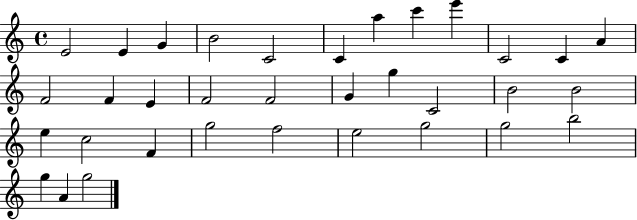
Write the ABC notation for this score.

X:1
T:
M:C
L:1/8
K:C
E4 E2 G2 | B4 C4 | C2 a2 c'2 e'2 | C4 C2 A2 |
F4 F2 E2 | F4 F4 | G2 g2 C4 | B4 B4 |
e2 c4 F2 | g4 f4 | e4 g4 | g4 b4 |
g2 A2 g4 |]